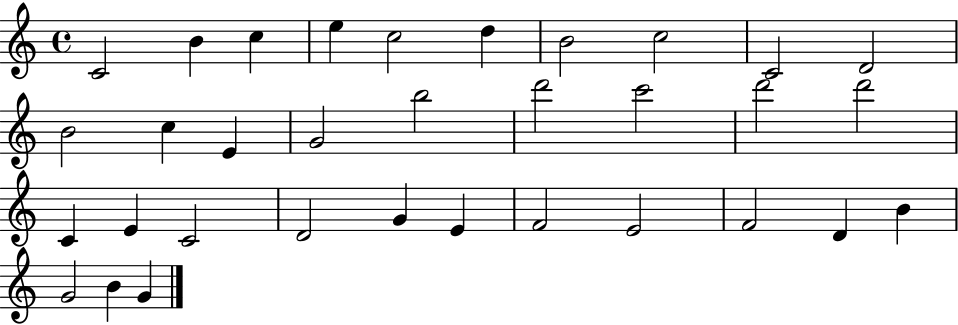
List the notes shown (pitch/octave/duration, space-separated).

C4/h B4/q C5/q E5/q C5/h D5/q B4/h C5/h C4/h D4/h B4/h C5/q E4/q G4/h B5/h D6/h C6/h D6/h D6/h C4/q E4/q C4/h D4/h G4/q E4/q F4/h E4/h F4/h D4/q B4/q G4/h B4/q G4/q